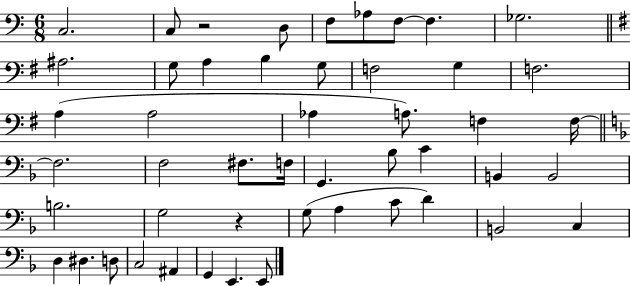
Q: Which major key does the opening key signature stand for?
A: C major